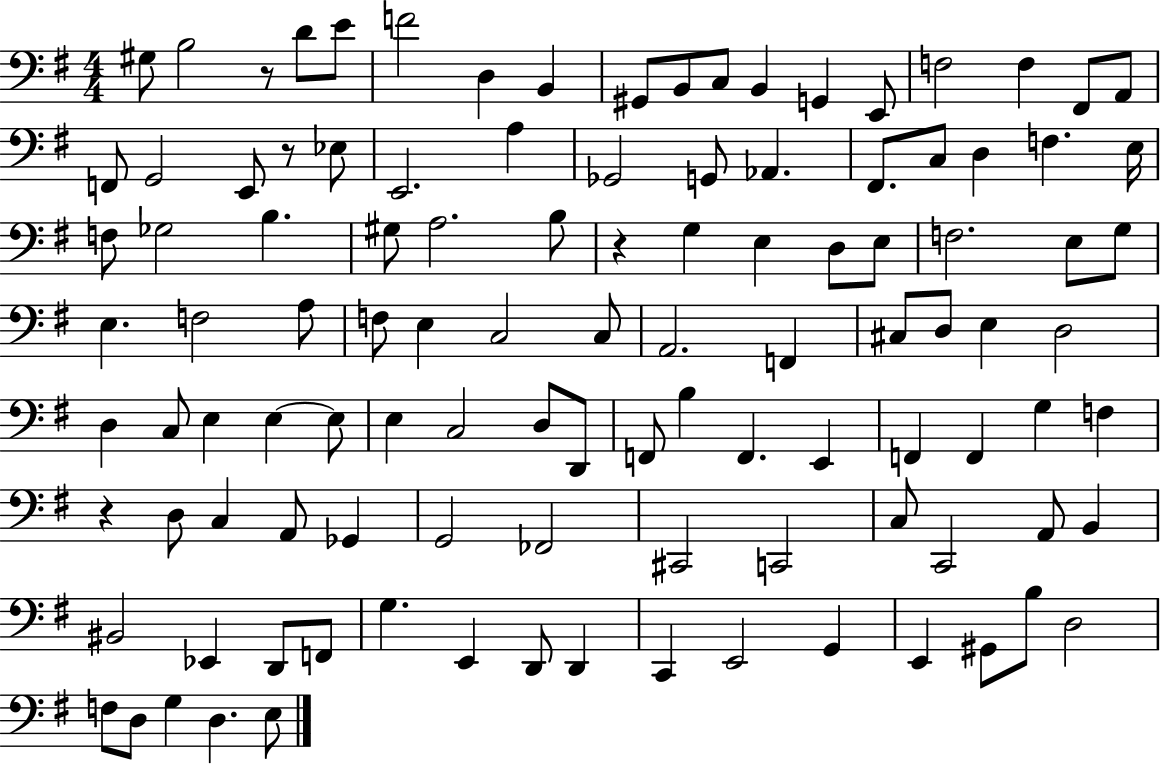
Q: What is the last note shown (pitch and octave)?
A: E3